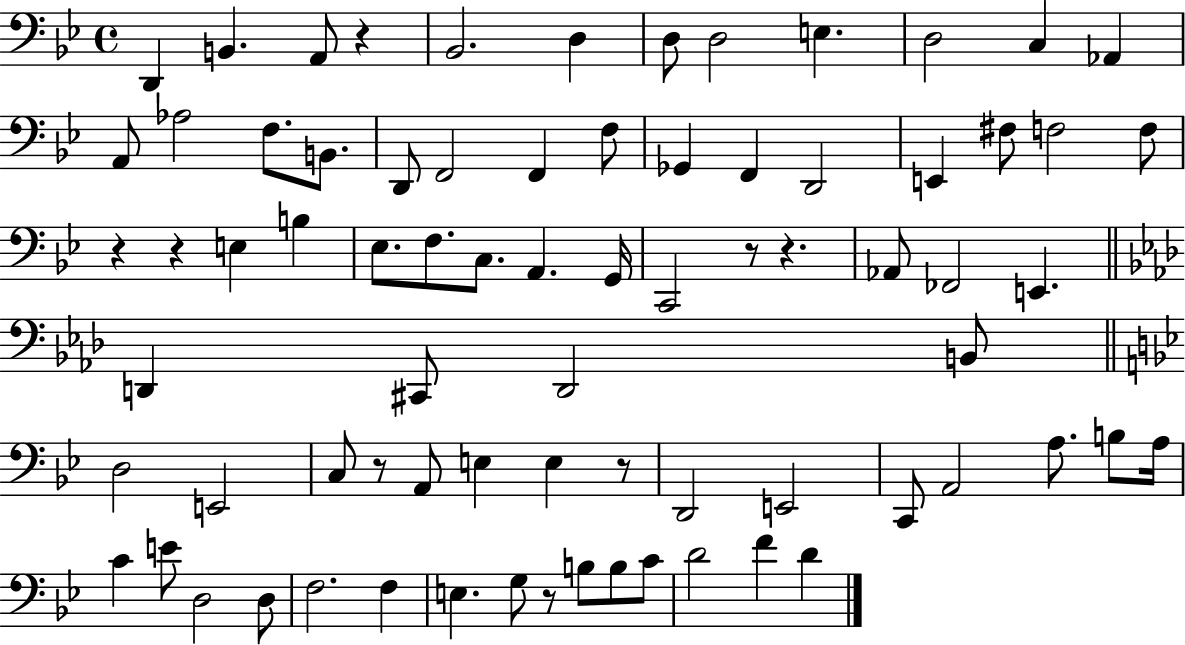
D2/q B2/q. A2/e R/q Bb2/h. D3/q D3/e D3/h E3/q. D3/h C3/q Ab2/q A2/e Ab3/h F3/e. B2/e. D2/e F2/h F2/q F3/e Gb2/q F2/q D2/h E2/q F#3/e F3/h F3/e R/q R/q E3/q B3/q Eb3/e. F3/e. C3/e. A2/q. G2/s C2/h R/e R/q. Ab2/e Fb2/h E2/q. D2/q C#2/e D2/h B2/e D3/h E2/h C3/e R/e A2/e E3/q E3/q R/e D2/h E2/h C2/e A2/h A3/e. B3/e A3/s C4/q E4/e D3/h D3/e F3/h. F3/q E3/q. G3/e R/e B3/e B3/e C4/e D4/h F4/q D4/q